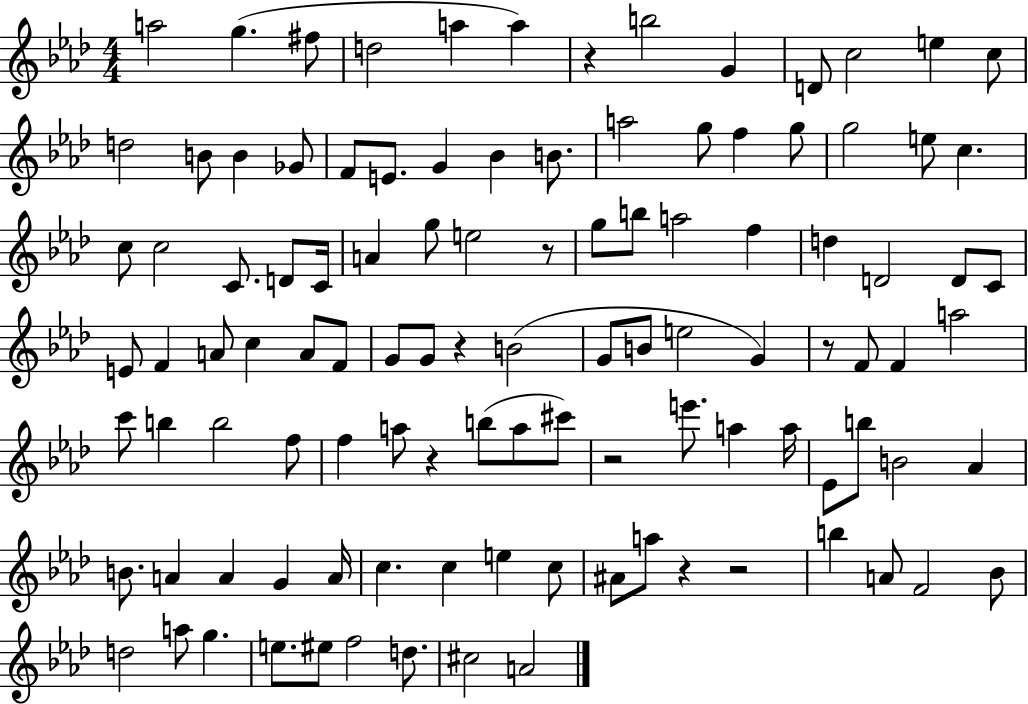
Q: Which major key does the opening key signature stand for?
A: Ab major